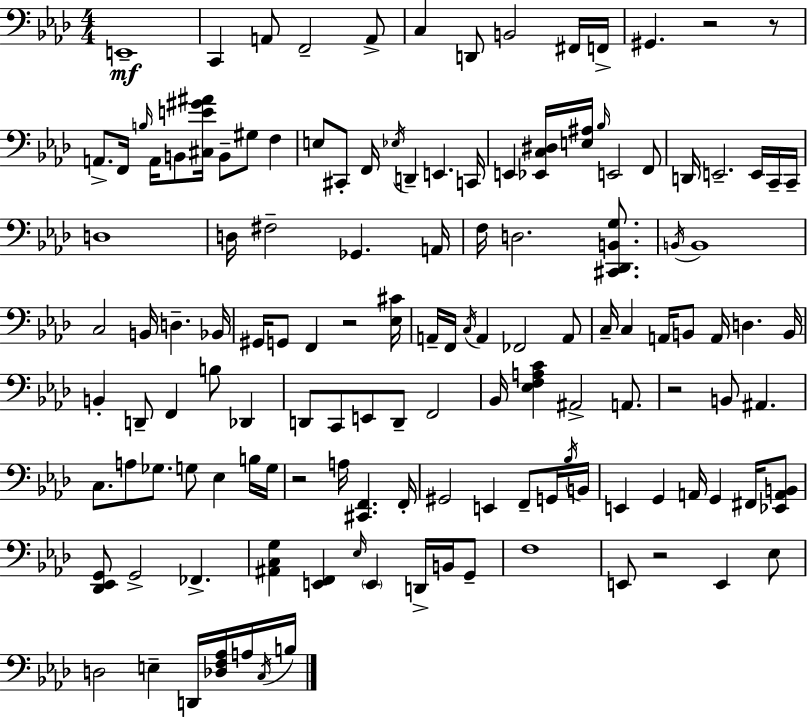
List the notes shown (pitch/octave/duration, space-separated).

E2/w C2/q A2/e F2/h A2/e C3/q D2/e B2/h F#2/s F2/s G#2/q. R/h R/e A2/e. F2/s {B3/s} A2/s B2/e [C#3,E4,G#4,A#4]/s B2/e G#3/e F3/q E3/e C#2/e F2/s {Eb3/s} D2/q E2/q. C2/s E2/q [Eb2,C3,D#3]/s [E3,A#3]/s {Bb3/s} E2/h F2/e D2/s E2/h. E2/s C2/s C2/s D3/w D3/s F#3/h Gb2/q. A2/s F3/s D3/h. [C#2,Db2,B2,G3]/e. {B2/s} B2/w C3/h B2/s D3/q. Bb2/s G#2/s G2/e F2/q R/h [Eb3,C#4]/s A2/s F2/s {C3/s} A2/q Fb2/h A2/e C3/s C3/q A2/s B2/e A2/s D3/q. B2/s B2/q D2/e F2/q B3/e Db2/q D2/e C2/e E2/e D2/e F2/h Bb2/s [Eb3,F3,A3,C4]/q A#2/h A2/e. R/h B2/e A#2/q. C3/e. A3/e Gb3/e. G3/e Eb3/q B3/s G3/s R/h A3/s [C#2,F2]/q. F2/s G#2/h E2/q F2/e G2/s {Bb3/s} B2/s E2/q G2/q A2/s G2/q F#2/s [Eb2,A2,B2]/e [Db2,Eb2,G2]/e G2/h Fb2/q. [A#2,C3,G3]/q [E2,F2]/q {Eb3/s} E2/q D2/s B2/s G2/e F3/w E2/e R/h E2/q Eb3/e D3/h E3/q D2/s [Db3,F3,Ab3]/s A3/s {C3/s} B3/s